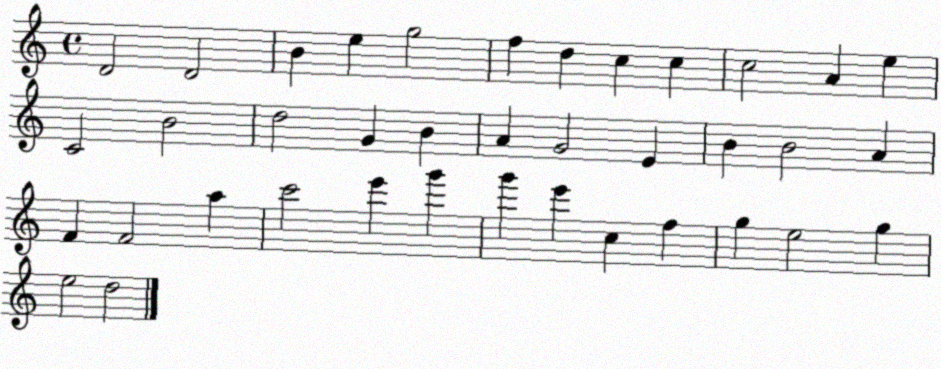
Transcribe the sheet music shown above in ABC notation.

X:1
T:
M:C
L:1/8
K:C
D4 D4 | B2 e2 g4 | f2 d2 c2 c2 | c4 A2 e2 |
C4 B4 | d4 G2 B2 | A2 G4 E2 | B2 B4 A2 |
F2 F4 a2 | c'4 e'2 g'2 | g'2 e'2 c2 f2 | g2 e4 g2 |
e4 d4 |]